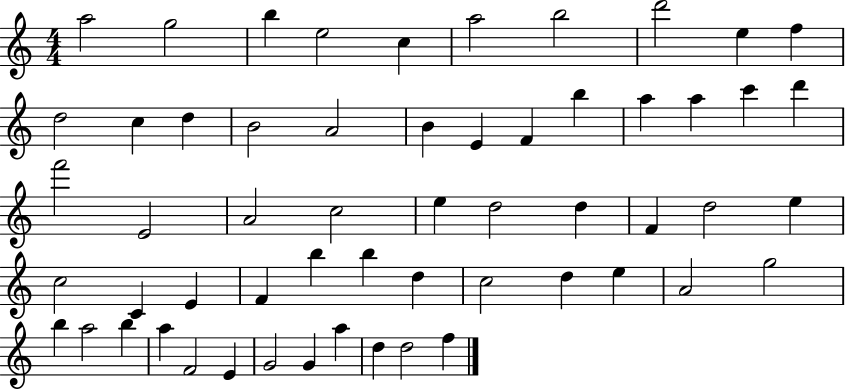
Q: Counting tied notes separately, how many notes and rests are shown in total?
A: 57